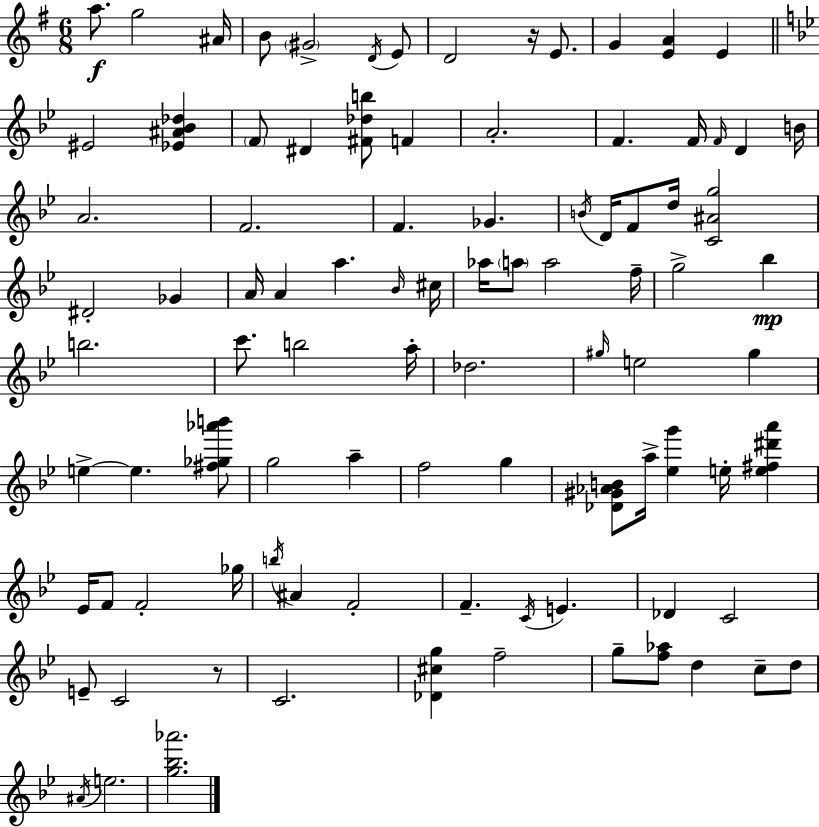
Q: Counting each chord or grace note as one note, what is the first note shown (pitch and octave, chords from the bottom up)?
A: A5